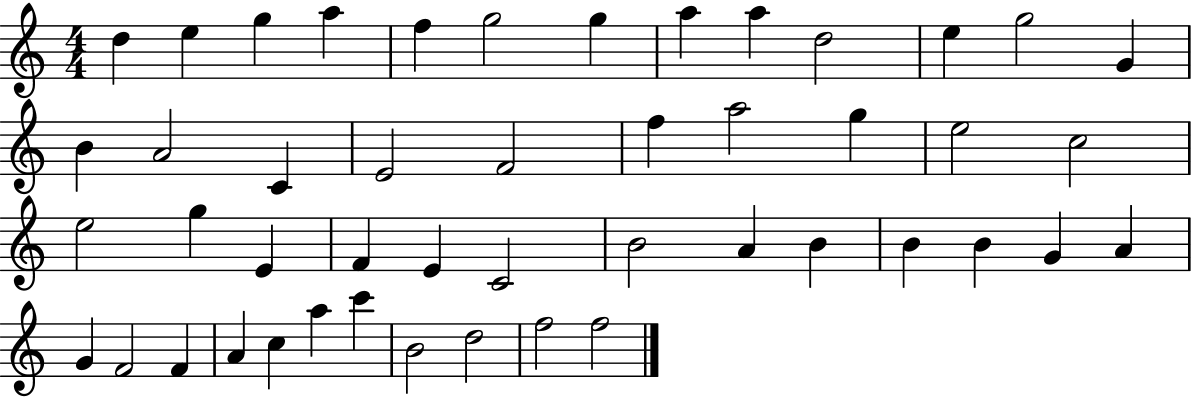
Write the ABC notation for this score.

X:1
T:
M:4/4
L:1/8
K:C
d2 e2 g2 a2 | f2 g4 g2 | a2 a2 d4 | e2 g4 G2 |
B2 A4 C2 | E4 F4 | f2 a4 g2 | e4 c4 |
e4 g2 E2 | F2 E2 C4 | B4 A2 B2 | B2 B2 G2 A2 |
G2 F4 F2 | A2 c2 a2 c'2 | B4 d4 | f4 f4 |]